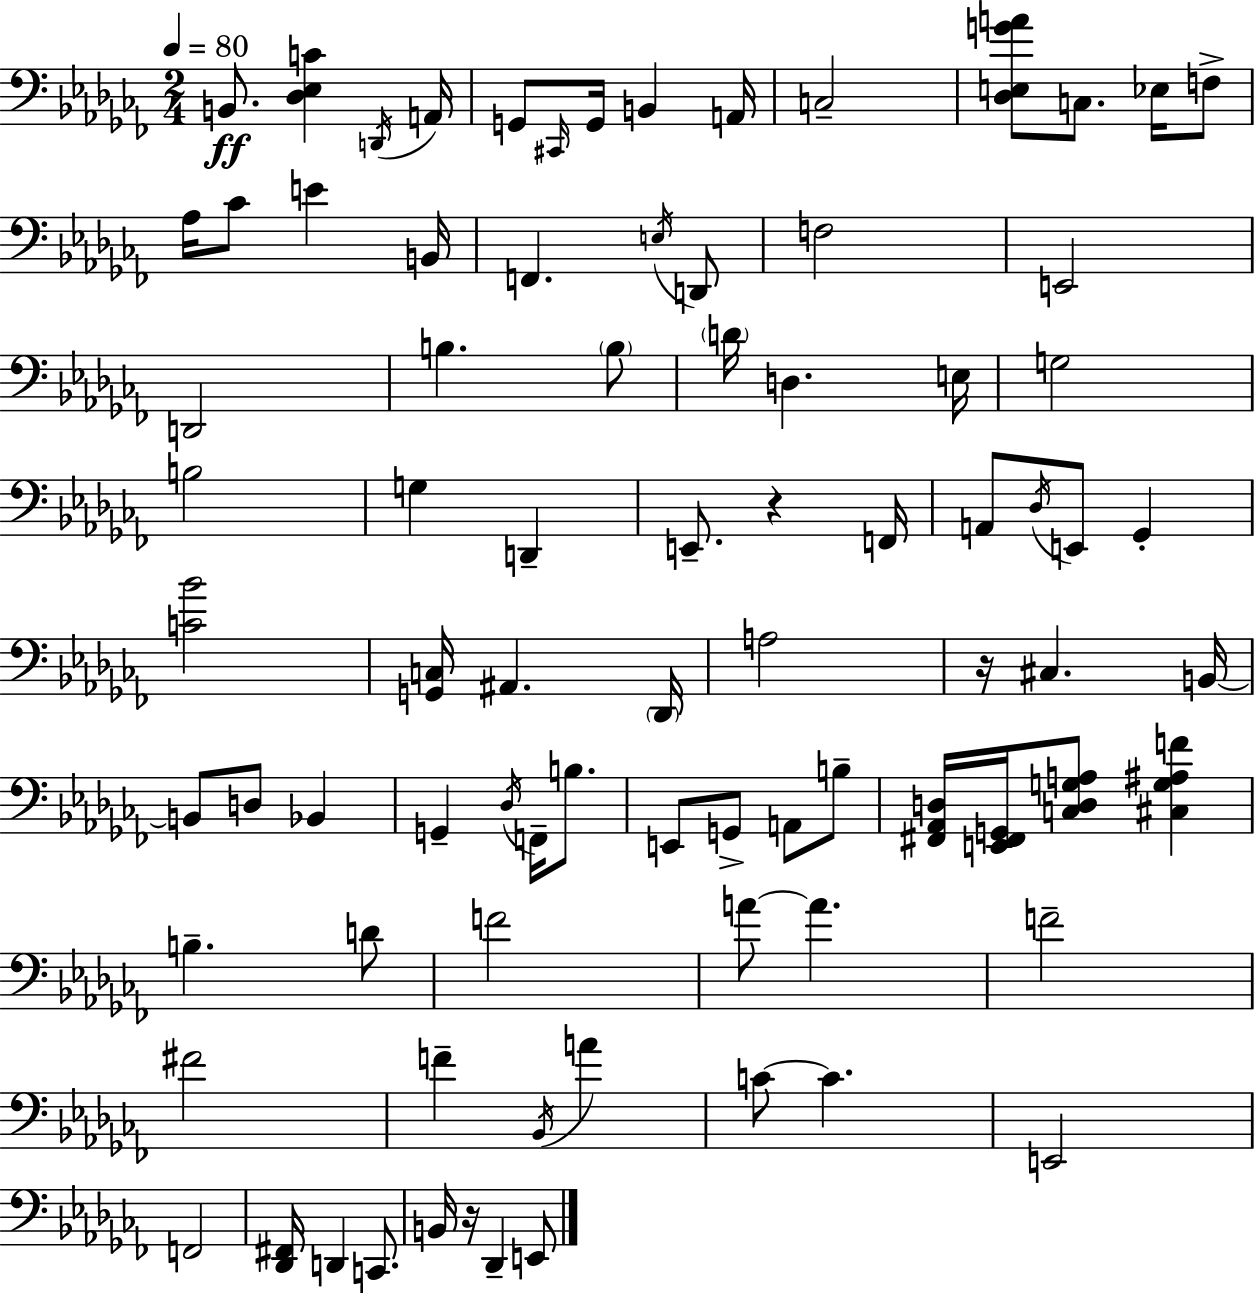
B2/e. [Db3,Eb3,C4]/q {D2/s} A2/s G2/e {C#2/s} G2/s B2/q A2/s C3/h [Db3,E3,G4,A4]/e C3/e. Eb3/s F3/e Ab3/s Cb4/e E4/q B2/s F2/q. {E3/s} D2/e F3/h E2/h D2/h B3/q. B3/e D4/s D3/q. E3/s G3/h B3/h G3/q D2/q E2/e. R/q F2/s A2/e {Db3/s} E2/e Gb2/q [C4,Bb4]/h [G2,C3]/s A#2/q. Db2/s A3/h R/s C#3/q. B2/s B2/e D3/e Bb2/q G2/q {Db3/s} F2/s B3/e. E2/e G2/e A2/e B3/e [F#2,Ab2,D3]/s [E2,F#2,G2]/s [C3,D3,G3,A3]/e [C#3,G3,A#3,F4]/q B3/q. D4/e F4/h A4/e A4/q. F4/h F#4/h F4/q {Bb2/s} A4/q C4/e C4/q. E2/h F2/h [Db2,F#2]/s D2/q C2/e. B2/s R/s Db2/q E2/e